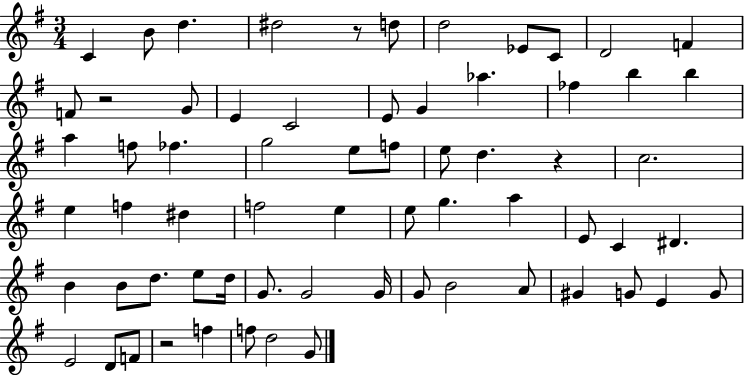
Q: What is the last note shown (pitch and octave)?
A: G4